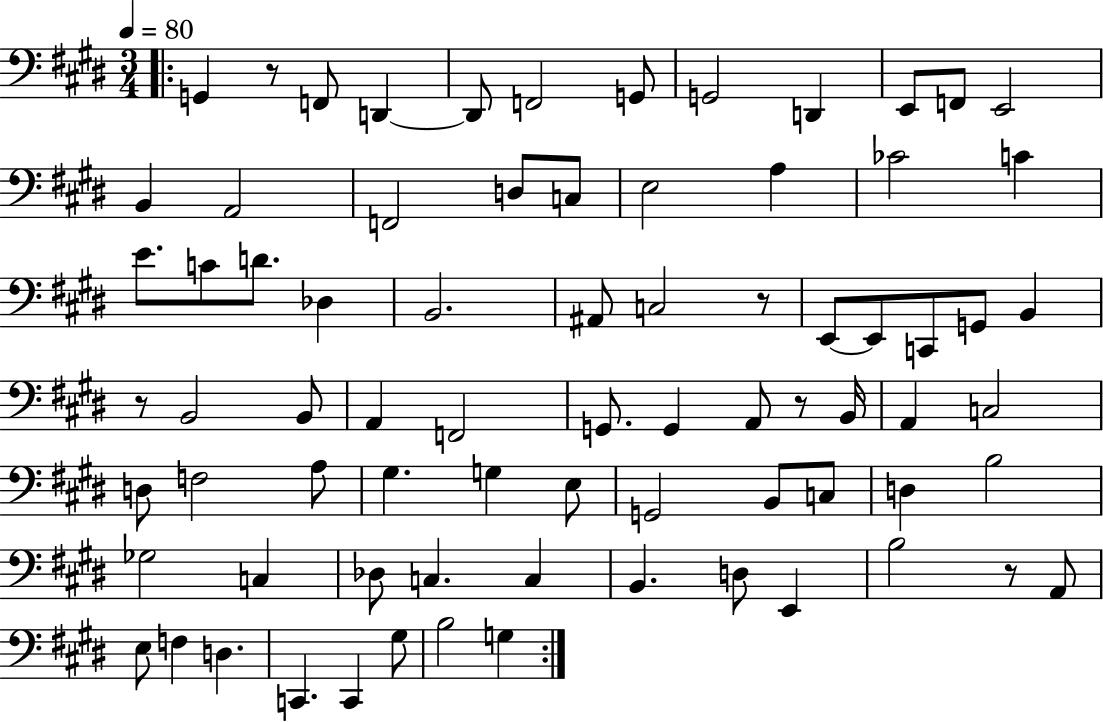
{
  \clef bass
  \numericTimeSignature
  \time 3/4
  \key e \major
  \tempo 4 = 80
  \repeat volta 2 { \bar ".|:" g,4 r8 f,8 d,4~ | d,8 f,2 g,8 | g,2 d,4 | e,8 f,8 e,2 | \break b,4 a,2 | f,2 d8 c8 | e2 a4 | ces'2 c'4 | \break e'8. c'8 d'8. des4 | b,2. | ais,8 c2 r8 | e,8~ e,8 c,8 g,8 b,4 | \break r8 b,2 b,8 | a,4 f,2 | g,8. g,4 a,8 r8 b,16 | a,4 c2 | \break d8 f2 a8 | gis4. g4 e8 | g,2 b,8 c8 | d4 b2 | \break ges2 c4 | des8 c4. c4 | b,4. d8 e,4 | b2 r8 a,8 | \break e8 f4 d4. | c,4. c,4 gis8 | b2 g4 | }
}